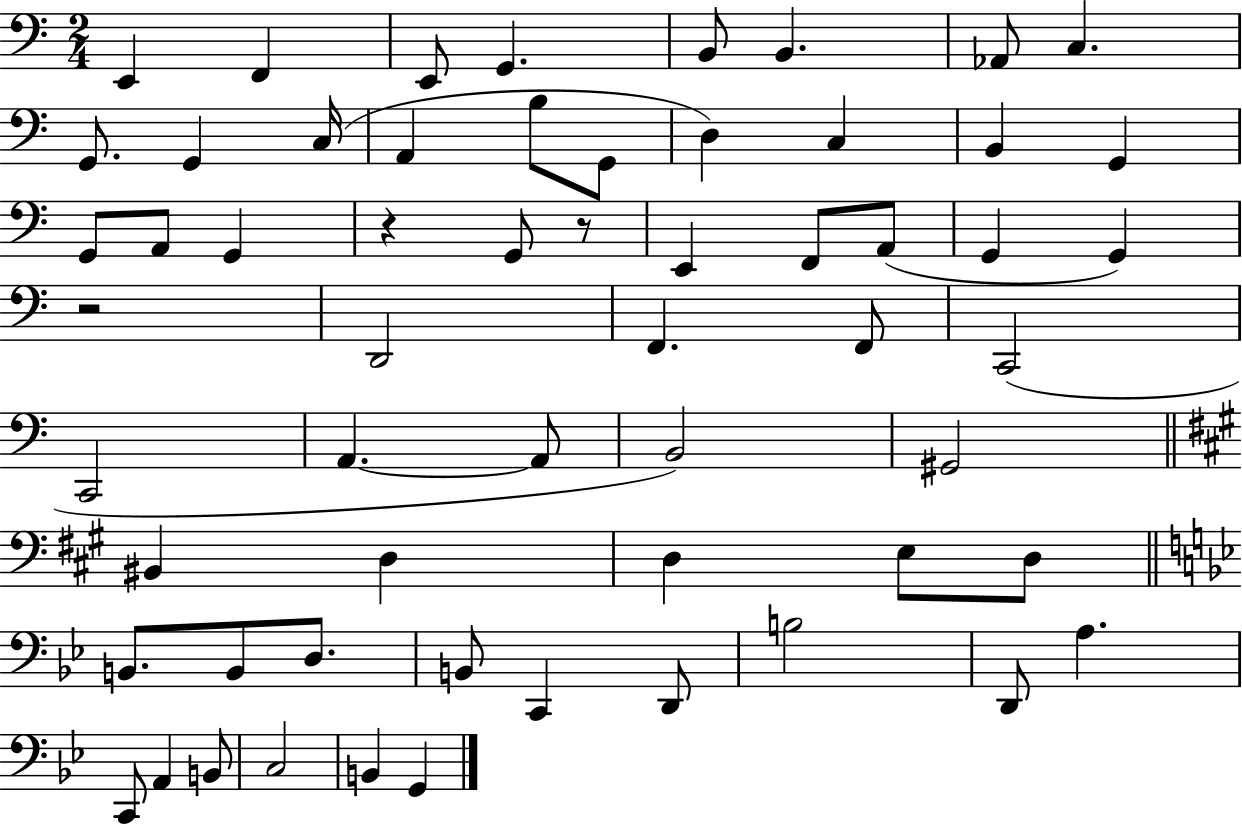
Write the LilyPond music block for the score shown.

{
  \clef bass
  \numericTimeSignature
  \time 2/4
  \key c \major
  e,4 f,4 | e,8 g,4. | b,8 b,4. | aes,8 c4. | \break g,8. g,4 c16( | a,4 b8 g,8 | d4) c4 | b,4 g,4 | \break g,8 a,8 g,4 | r4 g,8 r8 | e,4 f,8 a,8( | g,4 g,4) | \break r2 | d,2 | f,4. f,8 | c,2( | \break c,2 | a,4.~ a,8 | b,2) | gis,2 | \break \bar "||" \break \key a \major bis,4 d4 | d4 e8 d8 | \bar "||" \break \key bes \major b,8. b,8 d8. | b,8 c,4 d,8 | b2 | d,8 a4. | \break c,8 a,4 b,8 | c2 | b,4 g,4 | \bar "|."
}